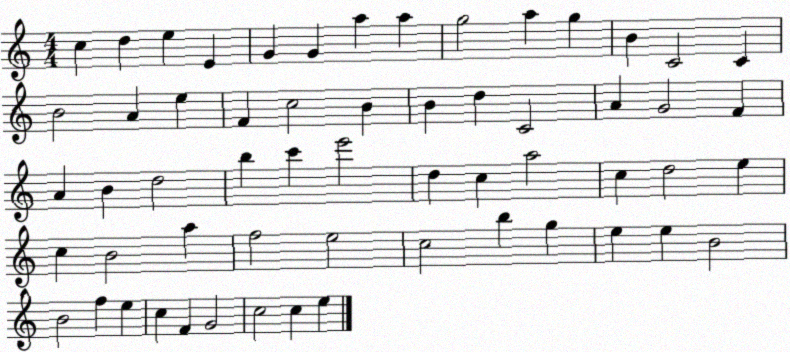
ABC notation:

X:1
T:
M:4/4
L:1/8
K:C
c2 d2 e2 E2 | G2 G2 a2 a2 | g4 a2 g2 | B2 C4 C2 |
B4 A2 e2 | F2 c4 B2 | B2 d2 C4 | A2 G4 F2 |
A2 B2 d4 | b2 c'2 e'4 | d2 c2 a4 | c2 d4 e2 |
c2 B4 a2 | f4 e4 | c4 b2 g2 | e2 e2 B4 |
B4 f2 e2 | c2 F2 G4 | c4 c2 e2 |]